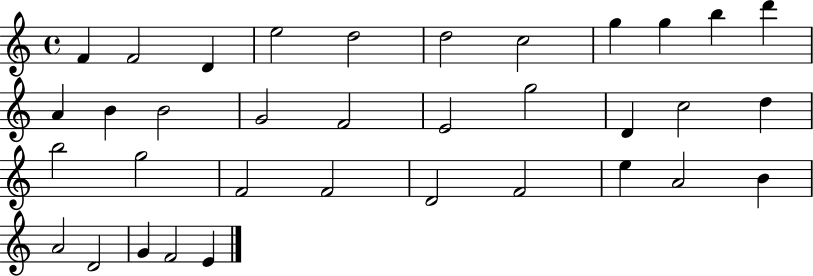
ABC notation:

X:1
T:
M:C
L:1/8
K:C
F2 F4 D2 | e4 d4 | d4 c4 | g2 g2 b2 d'2 |
A2 B2 B4 | G4 F4 | E4 g4 | D2 c4 d2 |
b4 g4 | F4 F4 | D4 F4 | e2 A4 B2 |
A4 D4 | G2 F4 E2 |]